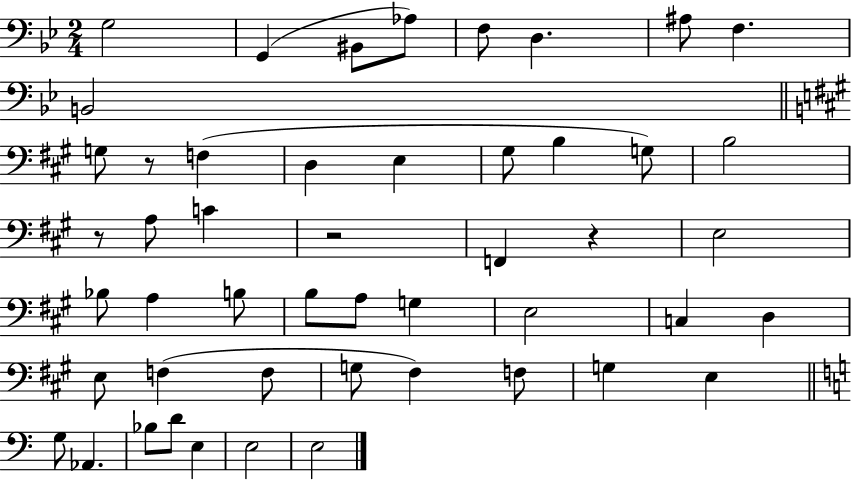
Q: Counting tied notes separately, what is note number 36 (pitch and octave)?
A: F3